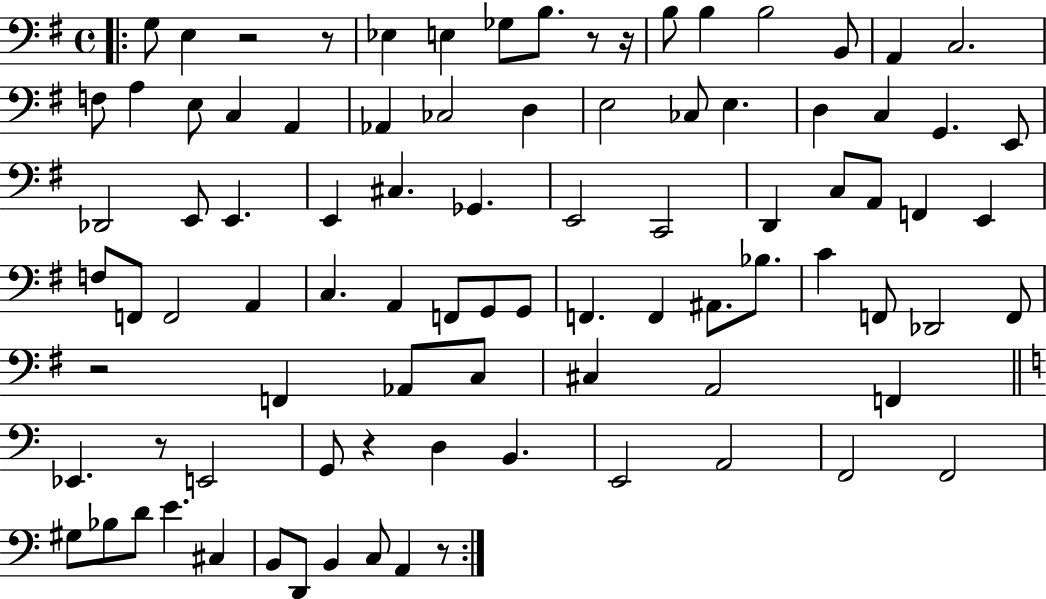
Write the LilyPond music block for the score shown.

{
  \clef bass
  \time 4/4
  \defaultTimeSignature
  \key g \major
  \repeat volta 2 { \bar ".|:" g8 e4 r2 r8 | ees4 e4 ges8 b8. r8 r16 | b8 b4 b2 b,8 | a,4 c2. | \break f8 a4 e8 c4 a,4 | aes,4 ces2 d4 | e2 ces8 e4. | d4 c4 g,4. e,8 | \break des,2 e,8 e,4. | e,4 cis4. ges,4. | e,2 c,2 | d,4 c8 a,8 f,4 e,4 | \break f8 f,8 f,2 a,4 | c4. a,4 f,8 g,8 g,8 | f,4. f,4 ais,8. bes8. | c'4 f,8 des,2 f,8 | \break r2 f,4 aes,8 c8 | cis4 a,2 f,4 | \bar "||" \break \key c \major ees,4. r8 e,2 | g,8 r4 d4 b,4. | e,2 a,2 | f,2 f,2 | \break gis8 bes8 d'8 e'4. cis4 | b,8 d,8 b,4 c8 a,4 r8 | }
}